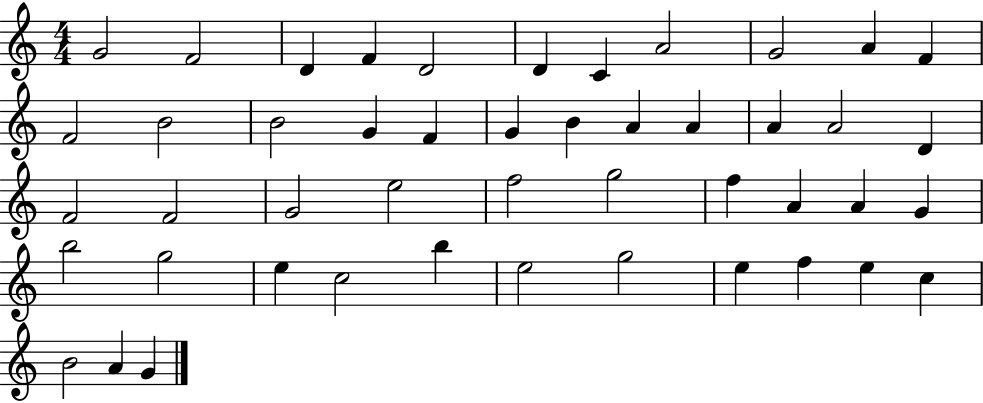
X:1
T:
M:4/4
L:1/8
K:C
G4 F4 | D2 F2 D4 | D2 C2 A4 | G4 A2 F2 |
F4 B4 | B4 G2 F2 | G2 B2 A2 A2 | A2 A4 D2 |
F4 F4 | G4 e4 | f4 g4 | f2 A2 A2 G2 |
b4 g4 | e2 c4 b2 | e4 g4 | e2 f2 e2 c2 |
B4 A2 G2 |]